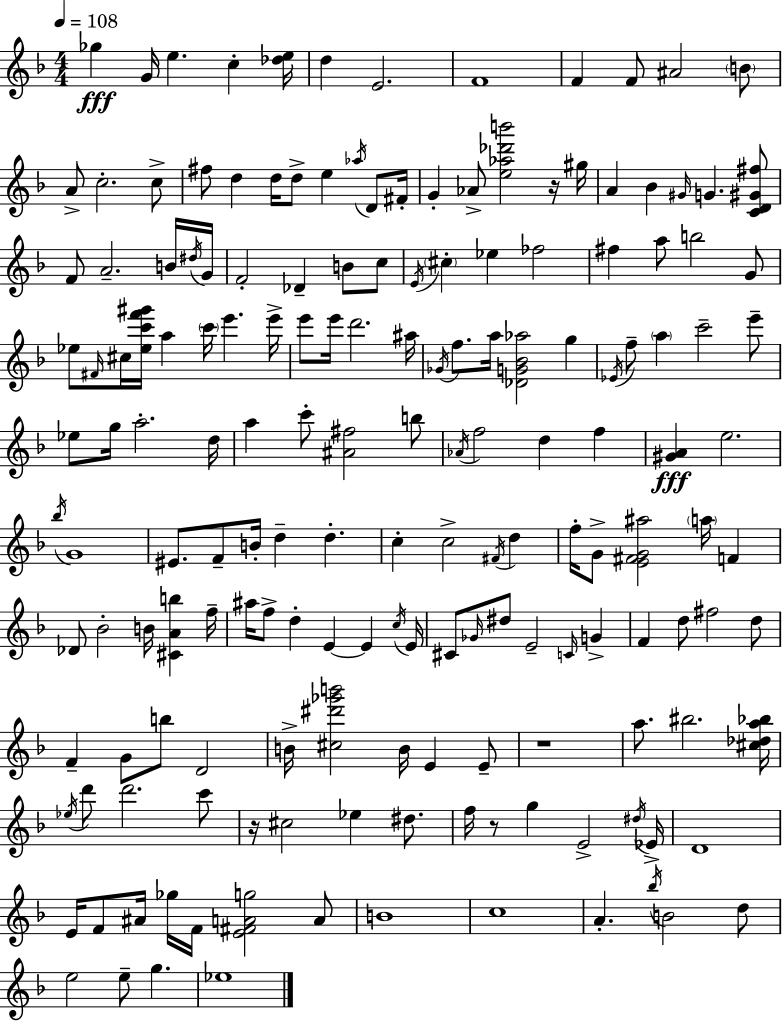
{
  \clef treble
  \numericTimeSignature
  \time 4/4
  \key d \minor
  \tempo 4 = 108
  ges''4\fff g'16 e''4. c''4-. <des'' e''>16 | d''4 e'2. | f'1 | f'4 f'8 ais'2 \parenthesize b'8 | \break a'8-> c''2.-. c''8-> | fis''8 d''4 d''16 d''8-> e''4 \acciaccatura { aes''16 } d'8 fis'16-. | g'4-. aes'8-> <e'' aes'' des''' b'''>2 r16 gis''16 | a'4 bes'4 \grace { gis'16 } g'4. <c' d' gis' fis''>8 | \break f'8 a'2.-- b'16 \acciaccatura { dis''16 } g'16 | f'2-. des'4-- b'8 c''8 | \acciaccatura { e'16 } \parenthesize cis''4-. ees''4 fes''2 | fis''4 a''8 b''2 g'8 | \break ees''8 \grace { fis'16 } cis''16 <ees'' c''' f''' gis'''>16 a''4 \parenthesize c'''16 e'''4. e'''16-> | e'''8 e'''16 d'''2. ais''16 | \acciaccatura { ges'16 } f''8. a''16 <des' g' bes' aes''>2 g''4 | \acciaccatura { ees'16 } f''8-- \parenthesize a''4 c'''2-- e'''8-- | \break ees''8 g''16 a''2.-. d''16 | a''4 c'''8-. <ais' fis''>2 b''8 | \acciaccatura { aes'16 } f''2 d''4 f''4 | <gis' a'>4\fff e''2. | \break \acciaccatura { bes''16 } g'1 | eis'8. f'8-- b'16-. d''4-- d''4.-. | c''4-. c''2-> \acciaccatura { fis'16 } d''4 | f''16-. g'8-> <e' fis' g' ais''>2 \parenthesize a''16 f'4 | \break des'8 bes'2-. b'16 <cis' a' b''>4 f''16-- | ais''16 f''8-> d''4-. e'4~ e'4 \acciaccatura { c''16 } e'16 | cis'8 \grace { ges'16 } dis''8 e'2-- \grace { c'16 } g'4-> | f'4 d''8 fis''2 d''8 | \break f'4-- g'8 b''8 d'2 | b'16-> <cis'' dis''' ges''' b'''>2 b'16 e'4 e'8-- | r1 | a''8. bis''2. <cis'' des'' a'' bes''>16 | \break \acciaccatura { ees''16 } d'''8 d'''2. c'''8 | r16 cis''2 ees''4 dis''8. | f''16 r8 g''4 e'2-> \acciaccatura { dis''16 } ees'16-> | d'1 | \break e'16 f'8 ais'16 ges''16 f'16 <e' fis' a' g''>2 a'8 | b'1 | c''1 | a'4.-. \acciaccatura { bes''16 } b'2 d''8 | \break e''2 e''8-- g''4. | ees''1 | \bar "|."
}